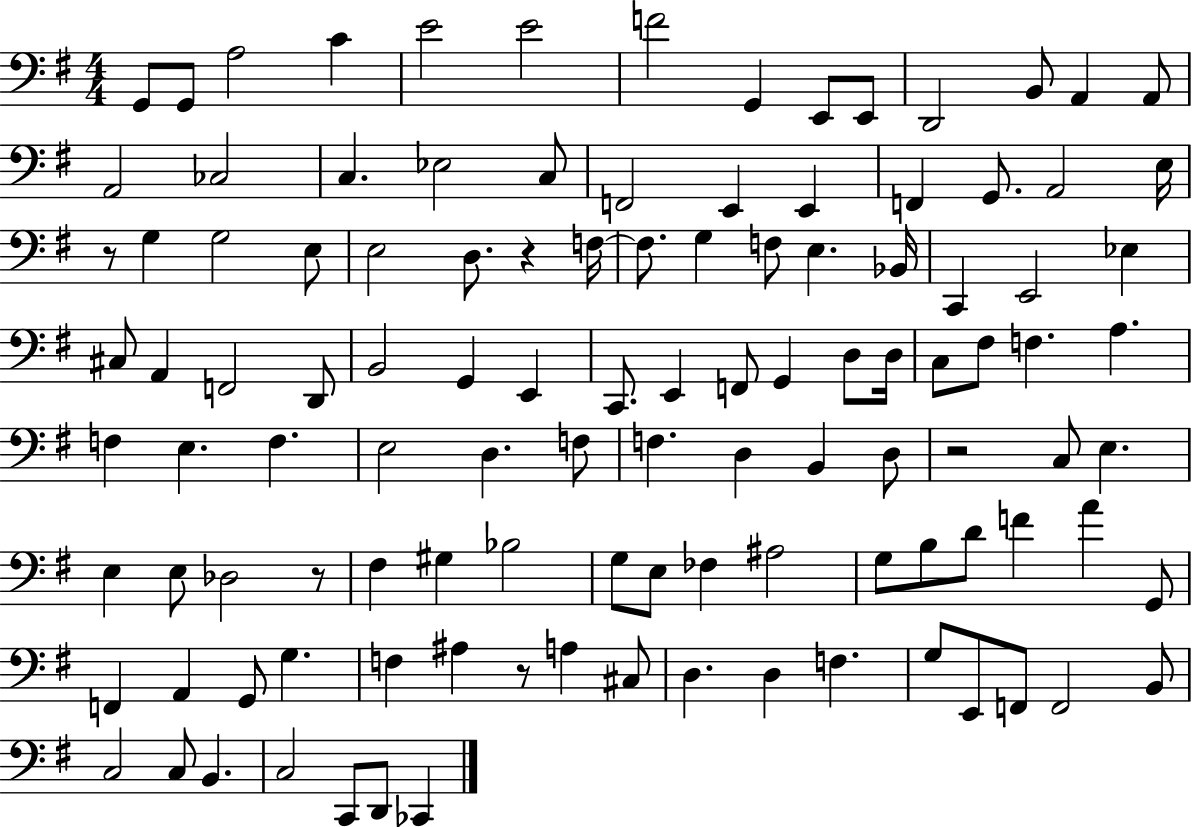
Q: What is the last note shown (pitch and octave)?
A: Cb2